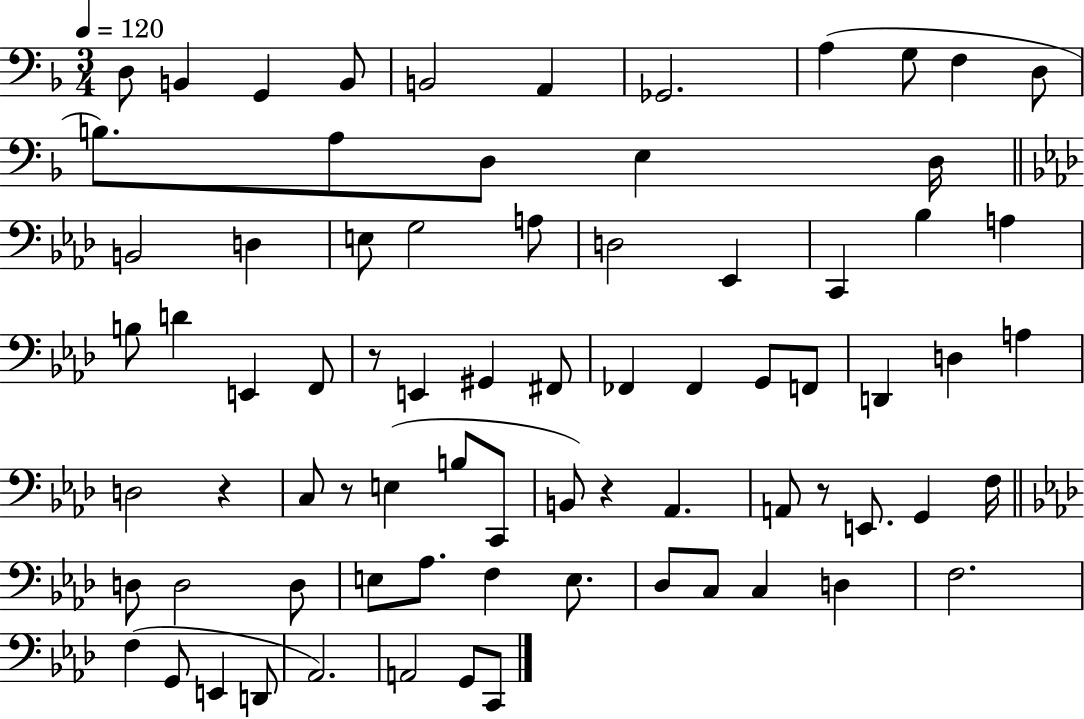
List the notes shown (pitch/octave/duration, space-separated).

D3/e B2/q G2/q B2/e B2/h A2/q Gb2/h. A3/q G3/e F3/q D3/e B3/e. A3/e D3/e E3/q D3/s B2/h D3/q E3/e G3/h A3/e D3/h Eb2/q C2/q Bb3/q A3/q B3/e D4/q E2/q F2/e R/e E2/q G#2/q F#2/e Fb2/q Fb2/q G2/e F2/e D2/q D3/q A3/q D3/h R/q C3/e R/e E3/q B3/e C2/e B2/e R/q Ab2/q. A2/e R/e E2/e. G2/q F3/s D3/e D3/h D3/e E3/e Ab3/e. F3/q E3/e. Db3/e C3/e C3/q D3/q F3/h. F3/q G2/e E2/q D2/e Ab2/h. A2/h G2/e C2/e